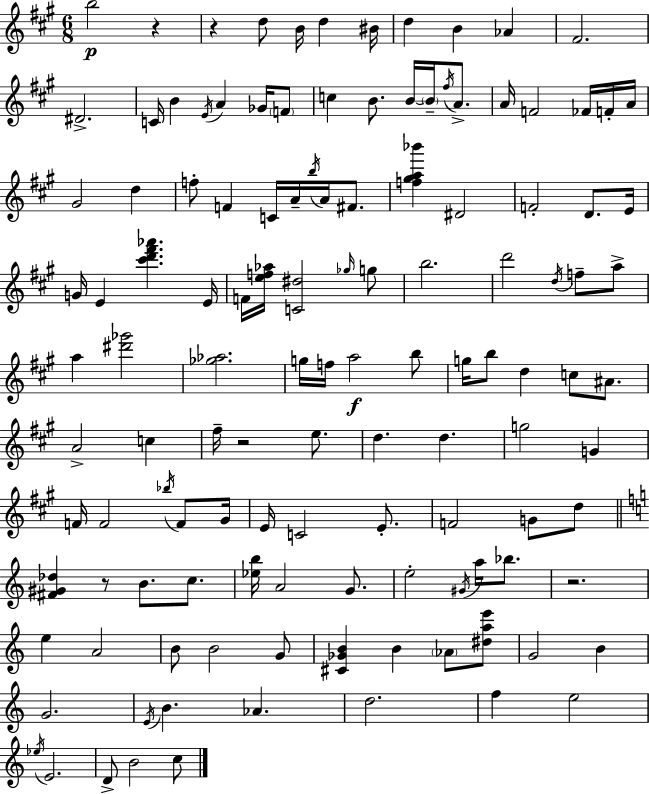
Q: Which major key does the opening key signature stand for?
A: A major